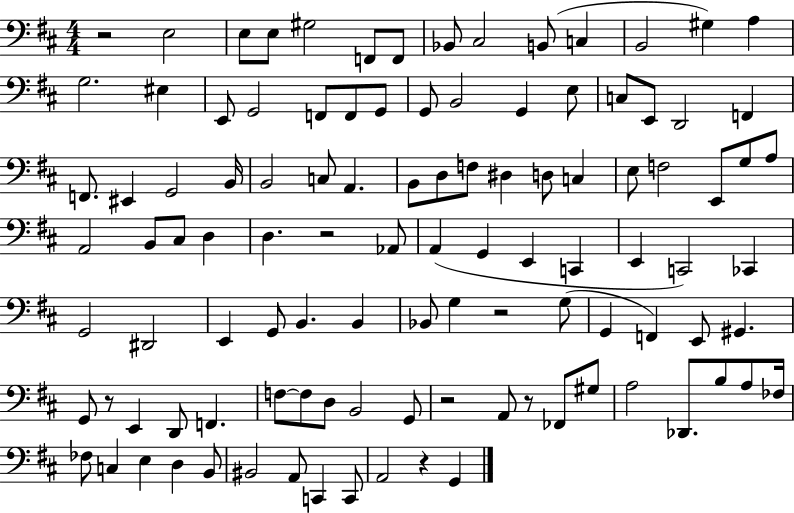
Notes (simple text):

R/h E3/h E3/e E3/e G#3/h F2/e F2/e Bb2/e C#3/h B2/e C3/q B2/h G#3/q A3/q G3/h. E#3/q E2/e G2/h F2/e F2/e G2/e G2/e B2/h G2/q E3/e C3/e E2/e D2/h F2/q F2/e. E#2/q G2/h B2/s B2/h C3/e A2/q. B2/e D3/e F3/e D#3/q D3/e C3/q E3/e F3/h E2/e G3/e A3/e A2/h B2/e C#3/e D3/q D3/q. R/h Ab2/e A2/q G2/q E2/q C2/q E2/q C2/h Cb2/q G2/h D#2/h E2/q G2/e B2/q. B2/q Bb2/e G3/q R/h G3/e G2/q F2/q E2/e G#2/q. G2/e R/e E2/q D2/e F2/q. F3/e F3/e D3/e B2/h G2/e R/h A2/e R/e Fb2/e G#3/e A3/h Db2/e. B3/e A3/e Fb3/s Fb3/e C3/q E3/q D3/q B2/e B#2/h A2/e C2/q C2/e A2/h R/q G2/q